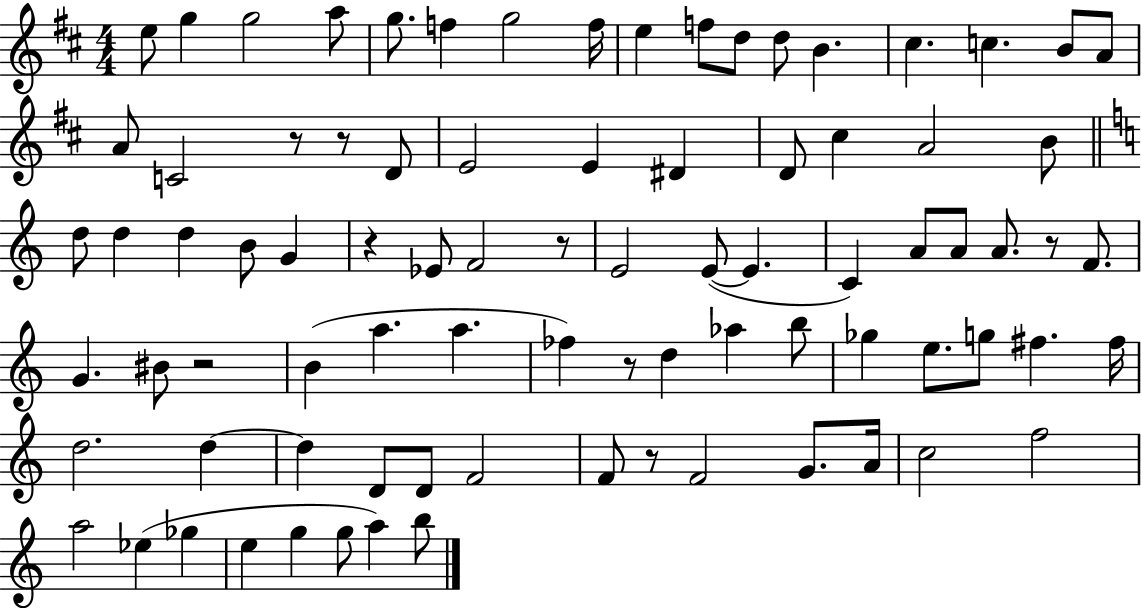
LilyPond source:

{
  \clef treble
  \numericTimeSignature
  \time 4/4
  \key d \major
  e''8 g''4 g''2 a''8 | g''8. f''4 g''2 f''16 | e''4 f''8 d''8 d''8 b'4. | cis''4. c''4. b'8 a'8 | \break a'8 c'2 r8 r8 d'8 | e'2 e'4 dis'4 | d'8 cis''4 a'2 b'8 | \bar "||" \break \key a \minor d''8 d''4 d''4 b'8 g'4 | r4 ees'8 f'2 r8 | e'2 e'8~( e'4. | c'4) a'8 a'8 a'8. r8 f'8. | \break g'4. bis'8 r2 | b'4( a''4. a''4. | fes''4) r8 d''4 aes''4 b''8 | ges''4 e''8. g''8 fis''4. fis''16 | \break d''2. d''4~ | d''4 d'8 d'8 f'2 | f'8 r8 f'2 g'8. a'16 | c''2 f''2 | \break a''2 ees''4( ges''4 | e''4 g''4 g''8 a''4) b''8 | \bar "|."
}